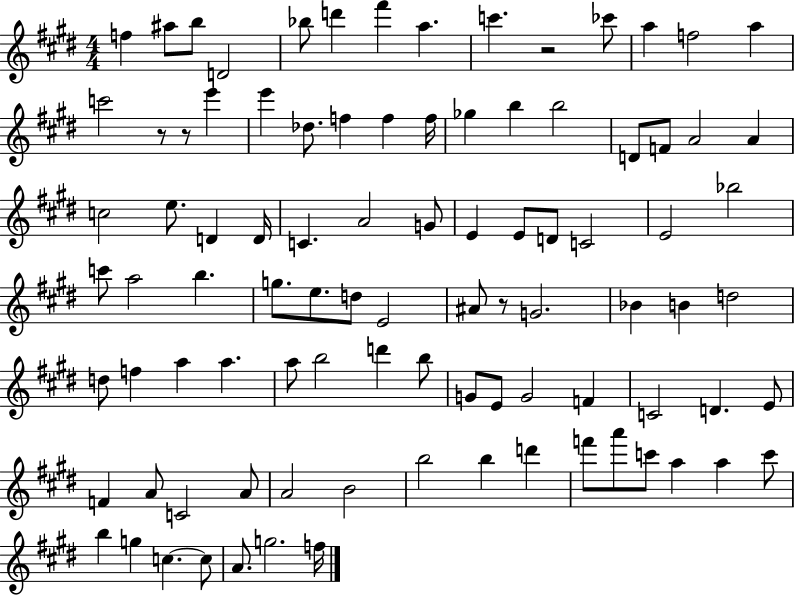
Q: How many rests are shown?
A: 4